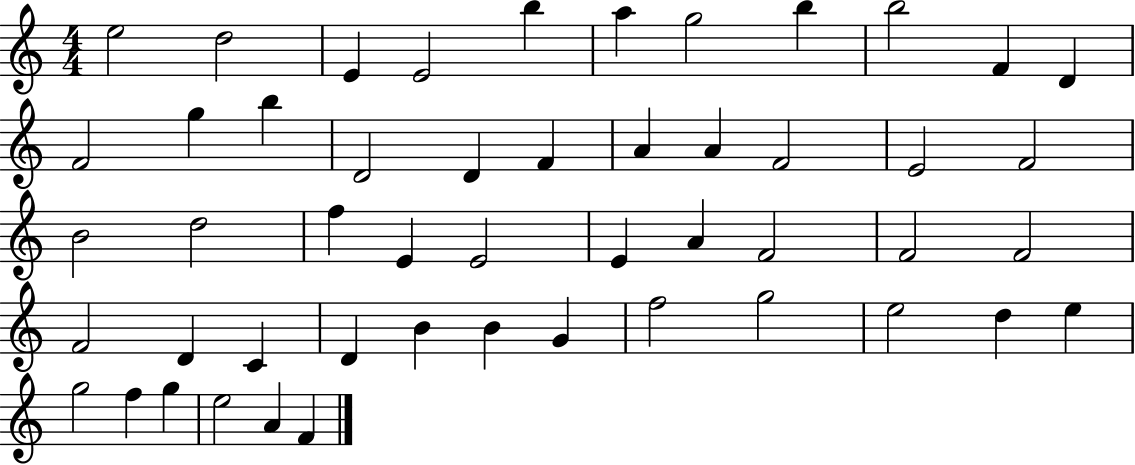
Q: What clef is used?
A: treble